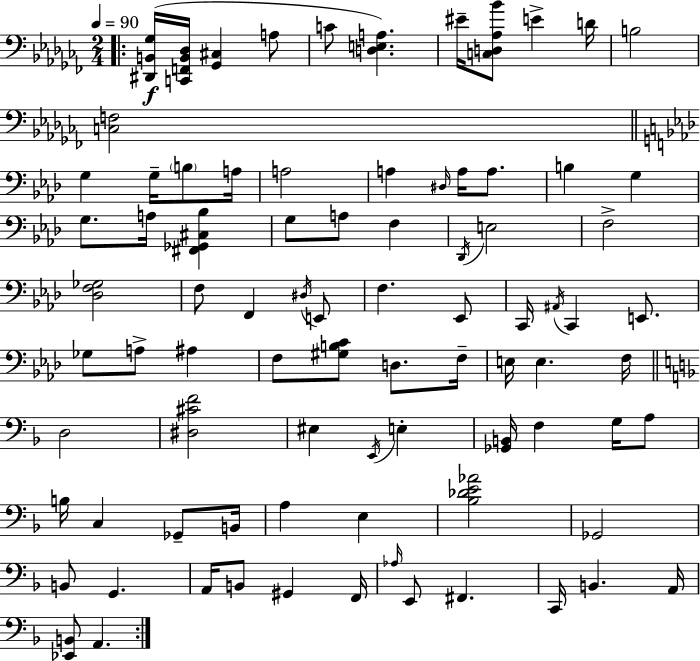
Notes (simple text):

[D#2,B2,Gb3]/s [C2,F2,B2,Db3]/s [Gb2,C#3]/q A3/e C4/e [D3,E3,A3]/q. E#4/s [C3,D3,Ab3,Bb4]/e E4/q D4/s B3/h [C3,F3]/h G3/q G3/s B3/e A3/s A3/h A3/q {D#3/s} A3/s A3/e. B3/q G3/q G3/e. A3/s [F#2,Gb2,C#3,Bb3]/q G3/e A3/e F3/q {Db2/s} E3/h F3/h [Db3,F3,Gb3]/h F3/e F2/q {D#3/s} E2/e F3/q. Eb2/e C2/s {A#2/s} C2/q E2/e. Gb3/e A3/e A#3/q F3/e [G#3,B3,C4]/e D3/e. F3/s E3/s E3/q. F3/s D3/h [D#3,C#4,F4]/h E#3/q {E2/s} E3/q [Gb2,B2]/s F3/q G3/s A3/e B3/s C3/q Gb2/e B2/s A3/q E3/q [Bb3,Db4,E4,Ab4]/h Gb2/h B2/e G2/q. A2/s B2/e G#2/q F2/s {Ab3/s} E2/e F#2/q. C2/s B2/q. A2/s [Eb2,B2]/e A2/q.